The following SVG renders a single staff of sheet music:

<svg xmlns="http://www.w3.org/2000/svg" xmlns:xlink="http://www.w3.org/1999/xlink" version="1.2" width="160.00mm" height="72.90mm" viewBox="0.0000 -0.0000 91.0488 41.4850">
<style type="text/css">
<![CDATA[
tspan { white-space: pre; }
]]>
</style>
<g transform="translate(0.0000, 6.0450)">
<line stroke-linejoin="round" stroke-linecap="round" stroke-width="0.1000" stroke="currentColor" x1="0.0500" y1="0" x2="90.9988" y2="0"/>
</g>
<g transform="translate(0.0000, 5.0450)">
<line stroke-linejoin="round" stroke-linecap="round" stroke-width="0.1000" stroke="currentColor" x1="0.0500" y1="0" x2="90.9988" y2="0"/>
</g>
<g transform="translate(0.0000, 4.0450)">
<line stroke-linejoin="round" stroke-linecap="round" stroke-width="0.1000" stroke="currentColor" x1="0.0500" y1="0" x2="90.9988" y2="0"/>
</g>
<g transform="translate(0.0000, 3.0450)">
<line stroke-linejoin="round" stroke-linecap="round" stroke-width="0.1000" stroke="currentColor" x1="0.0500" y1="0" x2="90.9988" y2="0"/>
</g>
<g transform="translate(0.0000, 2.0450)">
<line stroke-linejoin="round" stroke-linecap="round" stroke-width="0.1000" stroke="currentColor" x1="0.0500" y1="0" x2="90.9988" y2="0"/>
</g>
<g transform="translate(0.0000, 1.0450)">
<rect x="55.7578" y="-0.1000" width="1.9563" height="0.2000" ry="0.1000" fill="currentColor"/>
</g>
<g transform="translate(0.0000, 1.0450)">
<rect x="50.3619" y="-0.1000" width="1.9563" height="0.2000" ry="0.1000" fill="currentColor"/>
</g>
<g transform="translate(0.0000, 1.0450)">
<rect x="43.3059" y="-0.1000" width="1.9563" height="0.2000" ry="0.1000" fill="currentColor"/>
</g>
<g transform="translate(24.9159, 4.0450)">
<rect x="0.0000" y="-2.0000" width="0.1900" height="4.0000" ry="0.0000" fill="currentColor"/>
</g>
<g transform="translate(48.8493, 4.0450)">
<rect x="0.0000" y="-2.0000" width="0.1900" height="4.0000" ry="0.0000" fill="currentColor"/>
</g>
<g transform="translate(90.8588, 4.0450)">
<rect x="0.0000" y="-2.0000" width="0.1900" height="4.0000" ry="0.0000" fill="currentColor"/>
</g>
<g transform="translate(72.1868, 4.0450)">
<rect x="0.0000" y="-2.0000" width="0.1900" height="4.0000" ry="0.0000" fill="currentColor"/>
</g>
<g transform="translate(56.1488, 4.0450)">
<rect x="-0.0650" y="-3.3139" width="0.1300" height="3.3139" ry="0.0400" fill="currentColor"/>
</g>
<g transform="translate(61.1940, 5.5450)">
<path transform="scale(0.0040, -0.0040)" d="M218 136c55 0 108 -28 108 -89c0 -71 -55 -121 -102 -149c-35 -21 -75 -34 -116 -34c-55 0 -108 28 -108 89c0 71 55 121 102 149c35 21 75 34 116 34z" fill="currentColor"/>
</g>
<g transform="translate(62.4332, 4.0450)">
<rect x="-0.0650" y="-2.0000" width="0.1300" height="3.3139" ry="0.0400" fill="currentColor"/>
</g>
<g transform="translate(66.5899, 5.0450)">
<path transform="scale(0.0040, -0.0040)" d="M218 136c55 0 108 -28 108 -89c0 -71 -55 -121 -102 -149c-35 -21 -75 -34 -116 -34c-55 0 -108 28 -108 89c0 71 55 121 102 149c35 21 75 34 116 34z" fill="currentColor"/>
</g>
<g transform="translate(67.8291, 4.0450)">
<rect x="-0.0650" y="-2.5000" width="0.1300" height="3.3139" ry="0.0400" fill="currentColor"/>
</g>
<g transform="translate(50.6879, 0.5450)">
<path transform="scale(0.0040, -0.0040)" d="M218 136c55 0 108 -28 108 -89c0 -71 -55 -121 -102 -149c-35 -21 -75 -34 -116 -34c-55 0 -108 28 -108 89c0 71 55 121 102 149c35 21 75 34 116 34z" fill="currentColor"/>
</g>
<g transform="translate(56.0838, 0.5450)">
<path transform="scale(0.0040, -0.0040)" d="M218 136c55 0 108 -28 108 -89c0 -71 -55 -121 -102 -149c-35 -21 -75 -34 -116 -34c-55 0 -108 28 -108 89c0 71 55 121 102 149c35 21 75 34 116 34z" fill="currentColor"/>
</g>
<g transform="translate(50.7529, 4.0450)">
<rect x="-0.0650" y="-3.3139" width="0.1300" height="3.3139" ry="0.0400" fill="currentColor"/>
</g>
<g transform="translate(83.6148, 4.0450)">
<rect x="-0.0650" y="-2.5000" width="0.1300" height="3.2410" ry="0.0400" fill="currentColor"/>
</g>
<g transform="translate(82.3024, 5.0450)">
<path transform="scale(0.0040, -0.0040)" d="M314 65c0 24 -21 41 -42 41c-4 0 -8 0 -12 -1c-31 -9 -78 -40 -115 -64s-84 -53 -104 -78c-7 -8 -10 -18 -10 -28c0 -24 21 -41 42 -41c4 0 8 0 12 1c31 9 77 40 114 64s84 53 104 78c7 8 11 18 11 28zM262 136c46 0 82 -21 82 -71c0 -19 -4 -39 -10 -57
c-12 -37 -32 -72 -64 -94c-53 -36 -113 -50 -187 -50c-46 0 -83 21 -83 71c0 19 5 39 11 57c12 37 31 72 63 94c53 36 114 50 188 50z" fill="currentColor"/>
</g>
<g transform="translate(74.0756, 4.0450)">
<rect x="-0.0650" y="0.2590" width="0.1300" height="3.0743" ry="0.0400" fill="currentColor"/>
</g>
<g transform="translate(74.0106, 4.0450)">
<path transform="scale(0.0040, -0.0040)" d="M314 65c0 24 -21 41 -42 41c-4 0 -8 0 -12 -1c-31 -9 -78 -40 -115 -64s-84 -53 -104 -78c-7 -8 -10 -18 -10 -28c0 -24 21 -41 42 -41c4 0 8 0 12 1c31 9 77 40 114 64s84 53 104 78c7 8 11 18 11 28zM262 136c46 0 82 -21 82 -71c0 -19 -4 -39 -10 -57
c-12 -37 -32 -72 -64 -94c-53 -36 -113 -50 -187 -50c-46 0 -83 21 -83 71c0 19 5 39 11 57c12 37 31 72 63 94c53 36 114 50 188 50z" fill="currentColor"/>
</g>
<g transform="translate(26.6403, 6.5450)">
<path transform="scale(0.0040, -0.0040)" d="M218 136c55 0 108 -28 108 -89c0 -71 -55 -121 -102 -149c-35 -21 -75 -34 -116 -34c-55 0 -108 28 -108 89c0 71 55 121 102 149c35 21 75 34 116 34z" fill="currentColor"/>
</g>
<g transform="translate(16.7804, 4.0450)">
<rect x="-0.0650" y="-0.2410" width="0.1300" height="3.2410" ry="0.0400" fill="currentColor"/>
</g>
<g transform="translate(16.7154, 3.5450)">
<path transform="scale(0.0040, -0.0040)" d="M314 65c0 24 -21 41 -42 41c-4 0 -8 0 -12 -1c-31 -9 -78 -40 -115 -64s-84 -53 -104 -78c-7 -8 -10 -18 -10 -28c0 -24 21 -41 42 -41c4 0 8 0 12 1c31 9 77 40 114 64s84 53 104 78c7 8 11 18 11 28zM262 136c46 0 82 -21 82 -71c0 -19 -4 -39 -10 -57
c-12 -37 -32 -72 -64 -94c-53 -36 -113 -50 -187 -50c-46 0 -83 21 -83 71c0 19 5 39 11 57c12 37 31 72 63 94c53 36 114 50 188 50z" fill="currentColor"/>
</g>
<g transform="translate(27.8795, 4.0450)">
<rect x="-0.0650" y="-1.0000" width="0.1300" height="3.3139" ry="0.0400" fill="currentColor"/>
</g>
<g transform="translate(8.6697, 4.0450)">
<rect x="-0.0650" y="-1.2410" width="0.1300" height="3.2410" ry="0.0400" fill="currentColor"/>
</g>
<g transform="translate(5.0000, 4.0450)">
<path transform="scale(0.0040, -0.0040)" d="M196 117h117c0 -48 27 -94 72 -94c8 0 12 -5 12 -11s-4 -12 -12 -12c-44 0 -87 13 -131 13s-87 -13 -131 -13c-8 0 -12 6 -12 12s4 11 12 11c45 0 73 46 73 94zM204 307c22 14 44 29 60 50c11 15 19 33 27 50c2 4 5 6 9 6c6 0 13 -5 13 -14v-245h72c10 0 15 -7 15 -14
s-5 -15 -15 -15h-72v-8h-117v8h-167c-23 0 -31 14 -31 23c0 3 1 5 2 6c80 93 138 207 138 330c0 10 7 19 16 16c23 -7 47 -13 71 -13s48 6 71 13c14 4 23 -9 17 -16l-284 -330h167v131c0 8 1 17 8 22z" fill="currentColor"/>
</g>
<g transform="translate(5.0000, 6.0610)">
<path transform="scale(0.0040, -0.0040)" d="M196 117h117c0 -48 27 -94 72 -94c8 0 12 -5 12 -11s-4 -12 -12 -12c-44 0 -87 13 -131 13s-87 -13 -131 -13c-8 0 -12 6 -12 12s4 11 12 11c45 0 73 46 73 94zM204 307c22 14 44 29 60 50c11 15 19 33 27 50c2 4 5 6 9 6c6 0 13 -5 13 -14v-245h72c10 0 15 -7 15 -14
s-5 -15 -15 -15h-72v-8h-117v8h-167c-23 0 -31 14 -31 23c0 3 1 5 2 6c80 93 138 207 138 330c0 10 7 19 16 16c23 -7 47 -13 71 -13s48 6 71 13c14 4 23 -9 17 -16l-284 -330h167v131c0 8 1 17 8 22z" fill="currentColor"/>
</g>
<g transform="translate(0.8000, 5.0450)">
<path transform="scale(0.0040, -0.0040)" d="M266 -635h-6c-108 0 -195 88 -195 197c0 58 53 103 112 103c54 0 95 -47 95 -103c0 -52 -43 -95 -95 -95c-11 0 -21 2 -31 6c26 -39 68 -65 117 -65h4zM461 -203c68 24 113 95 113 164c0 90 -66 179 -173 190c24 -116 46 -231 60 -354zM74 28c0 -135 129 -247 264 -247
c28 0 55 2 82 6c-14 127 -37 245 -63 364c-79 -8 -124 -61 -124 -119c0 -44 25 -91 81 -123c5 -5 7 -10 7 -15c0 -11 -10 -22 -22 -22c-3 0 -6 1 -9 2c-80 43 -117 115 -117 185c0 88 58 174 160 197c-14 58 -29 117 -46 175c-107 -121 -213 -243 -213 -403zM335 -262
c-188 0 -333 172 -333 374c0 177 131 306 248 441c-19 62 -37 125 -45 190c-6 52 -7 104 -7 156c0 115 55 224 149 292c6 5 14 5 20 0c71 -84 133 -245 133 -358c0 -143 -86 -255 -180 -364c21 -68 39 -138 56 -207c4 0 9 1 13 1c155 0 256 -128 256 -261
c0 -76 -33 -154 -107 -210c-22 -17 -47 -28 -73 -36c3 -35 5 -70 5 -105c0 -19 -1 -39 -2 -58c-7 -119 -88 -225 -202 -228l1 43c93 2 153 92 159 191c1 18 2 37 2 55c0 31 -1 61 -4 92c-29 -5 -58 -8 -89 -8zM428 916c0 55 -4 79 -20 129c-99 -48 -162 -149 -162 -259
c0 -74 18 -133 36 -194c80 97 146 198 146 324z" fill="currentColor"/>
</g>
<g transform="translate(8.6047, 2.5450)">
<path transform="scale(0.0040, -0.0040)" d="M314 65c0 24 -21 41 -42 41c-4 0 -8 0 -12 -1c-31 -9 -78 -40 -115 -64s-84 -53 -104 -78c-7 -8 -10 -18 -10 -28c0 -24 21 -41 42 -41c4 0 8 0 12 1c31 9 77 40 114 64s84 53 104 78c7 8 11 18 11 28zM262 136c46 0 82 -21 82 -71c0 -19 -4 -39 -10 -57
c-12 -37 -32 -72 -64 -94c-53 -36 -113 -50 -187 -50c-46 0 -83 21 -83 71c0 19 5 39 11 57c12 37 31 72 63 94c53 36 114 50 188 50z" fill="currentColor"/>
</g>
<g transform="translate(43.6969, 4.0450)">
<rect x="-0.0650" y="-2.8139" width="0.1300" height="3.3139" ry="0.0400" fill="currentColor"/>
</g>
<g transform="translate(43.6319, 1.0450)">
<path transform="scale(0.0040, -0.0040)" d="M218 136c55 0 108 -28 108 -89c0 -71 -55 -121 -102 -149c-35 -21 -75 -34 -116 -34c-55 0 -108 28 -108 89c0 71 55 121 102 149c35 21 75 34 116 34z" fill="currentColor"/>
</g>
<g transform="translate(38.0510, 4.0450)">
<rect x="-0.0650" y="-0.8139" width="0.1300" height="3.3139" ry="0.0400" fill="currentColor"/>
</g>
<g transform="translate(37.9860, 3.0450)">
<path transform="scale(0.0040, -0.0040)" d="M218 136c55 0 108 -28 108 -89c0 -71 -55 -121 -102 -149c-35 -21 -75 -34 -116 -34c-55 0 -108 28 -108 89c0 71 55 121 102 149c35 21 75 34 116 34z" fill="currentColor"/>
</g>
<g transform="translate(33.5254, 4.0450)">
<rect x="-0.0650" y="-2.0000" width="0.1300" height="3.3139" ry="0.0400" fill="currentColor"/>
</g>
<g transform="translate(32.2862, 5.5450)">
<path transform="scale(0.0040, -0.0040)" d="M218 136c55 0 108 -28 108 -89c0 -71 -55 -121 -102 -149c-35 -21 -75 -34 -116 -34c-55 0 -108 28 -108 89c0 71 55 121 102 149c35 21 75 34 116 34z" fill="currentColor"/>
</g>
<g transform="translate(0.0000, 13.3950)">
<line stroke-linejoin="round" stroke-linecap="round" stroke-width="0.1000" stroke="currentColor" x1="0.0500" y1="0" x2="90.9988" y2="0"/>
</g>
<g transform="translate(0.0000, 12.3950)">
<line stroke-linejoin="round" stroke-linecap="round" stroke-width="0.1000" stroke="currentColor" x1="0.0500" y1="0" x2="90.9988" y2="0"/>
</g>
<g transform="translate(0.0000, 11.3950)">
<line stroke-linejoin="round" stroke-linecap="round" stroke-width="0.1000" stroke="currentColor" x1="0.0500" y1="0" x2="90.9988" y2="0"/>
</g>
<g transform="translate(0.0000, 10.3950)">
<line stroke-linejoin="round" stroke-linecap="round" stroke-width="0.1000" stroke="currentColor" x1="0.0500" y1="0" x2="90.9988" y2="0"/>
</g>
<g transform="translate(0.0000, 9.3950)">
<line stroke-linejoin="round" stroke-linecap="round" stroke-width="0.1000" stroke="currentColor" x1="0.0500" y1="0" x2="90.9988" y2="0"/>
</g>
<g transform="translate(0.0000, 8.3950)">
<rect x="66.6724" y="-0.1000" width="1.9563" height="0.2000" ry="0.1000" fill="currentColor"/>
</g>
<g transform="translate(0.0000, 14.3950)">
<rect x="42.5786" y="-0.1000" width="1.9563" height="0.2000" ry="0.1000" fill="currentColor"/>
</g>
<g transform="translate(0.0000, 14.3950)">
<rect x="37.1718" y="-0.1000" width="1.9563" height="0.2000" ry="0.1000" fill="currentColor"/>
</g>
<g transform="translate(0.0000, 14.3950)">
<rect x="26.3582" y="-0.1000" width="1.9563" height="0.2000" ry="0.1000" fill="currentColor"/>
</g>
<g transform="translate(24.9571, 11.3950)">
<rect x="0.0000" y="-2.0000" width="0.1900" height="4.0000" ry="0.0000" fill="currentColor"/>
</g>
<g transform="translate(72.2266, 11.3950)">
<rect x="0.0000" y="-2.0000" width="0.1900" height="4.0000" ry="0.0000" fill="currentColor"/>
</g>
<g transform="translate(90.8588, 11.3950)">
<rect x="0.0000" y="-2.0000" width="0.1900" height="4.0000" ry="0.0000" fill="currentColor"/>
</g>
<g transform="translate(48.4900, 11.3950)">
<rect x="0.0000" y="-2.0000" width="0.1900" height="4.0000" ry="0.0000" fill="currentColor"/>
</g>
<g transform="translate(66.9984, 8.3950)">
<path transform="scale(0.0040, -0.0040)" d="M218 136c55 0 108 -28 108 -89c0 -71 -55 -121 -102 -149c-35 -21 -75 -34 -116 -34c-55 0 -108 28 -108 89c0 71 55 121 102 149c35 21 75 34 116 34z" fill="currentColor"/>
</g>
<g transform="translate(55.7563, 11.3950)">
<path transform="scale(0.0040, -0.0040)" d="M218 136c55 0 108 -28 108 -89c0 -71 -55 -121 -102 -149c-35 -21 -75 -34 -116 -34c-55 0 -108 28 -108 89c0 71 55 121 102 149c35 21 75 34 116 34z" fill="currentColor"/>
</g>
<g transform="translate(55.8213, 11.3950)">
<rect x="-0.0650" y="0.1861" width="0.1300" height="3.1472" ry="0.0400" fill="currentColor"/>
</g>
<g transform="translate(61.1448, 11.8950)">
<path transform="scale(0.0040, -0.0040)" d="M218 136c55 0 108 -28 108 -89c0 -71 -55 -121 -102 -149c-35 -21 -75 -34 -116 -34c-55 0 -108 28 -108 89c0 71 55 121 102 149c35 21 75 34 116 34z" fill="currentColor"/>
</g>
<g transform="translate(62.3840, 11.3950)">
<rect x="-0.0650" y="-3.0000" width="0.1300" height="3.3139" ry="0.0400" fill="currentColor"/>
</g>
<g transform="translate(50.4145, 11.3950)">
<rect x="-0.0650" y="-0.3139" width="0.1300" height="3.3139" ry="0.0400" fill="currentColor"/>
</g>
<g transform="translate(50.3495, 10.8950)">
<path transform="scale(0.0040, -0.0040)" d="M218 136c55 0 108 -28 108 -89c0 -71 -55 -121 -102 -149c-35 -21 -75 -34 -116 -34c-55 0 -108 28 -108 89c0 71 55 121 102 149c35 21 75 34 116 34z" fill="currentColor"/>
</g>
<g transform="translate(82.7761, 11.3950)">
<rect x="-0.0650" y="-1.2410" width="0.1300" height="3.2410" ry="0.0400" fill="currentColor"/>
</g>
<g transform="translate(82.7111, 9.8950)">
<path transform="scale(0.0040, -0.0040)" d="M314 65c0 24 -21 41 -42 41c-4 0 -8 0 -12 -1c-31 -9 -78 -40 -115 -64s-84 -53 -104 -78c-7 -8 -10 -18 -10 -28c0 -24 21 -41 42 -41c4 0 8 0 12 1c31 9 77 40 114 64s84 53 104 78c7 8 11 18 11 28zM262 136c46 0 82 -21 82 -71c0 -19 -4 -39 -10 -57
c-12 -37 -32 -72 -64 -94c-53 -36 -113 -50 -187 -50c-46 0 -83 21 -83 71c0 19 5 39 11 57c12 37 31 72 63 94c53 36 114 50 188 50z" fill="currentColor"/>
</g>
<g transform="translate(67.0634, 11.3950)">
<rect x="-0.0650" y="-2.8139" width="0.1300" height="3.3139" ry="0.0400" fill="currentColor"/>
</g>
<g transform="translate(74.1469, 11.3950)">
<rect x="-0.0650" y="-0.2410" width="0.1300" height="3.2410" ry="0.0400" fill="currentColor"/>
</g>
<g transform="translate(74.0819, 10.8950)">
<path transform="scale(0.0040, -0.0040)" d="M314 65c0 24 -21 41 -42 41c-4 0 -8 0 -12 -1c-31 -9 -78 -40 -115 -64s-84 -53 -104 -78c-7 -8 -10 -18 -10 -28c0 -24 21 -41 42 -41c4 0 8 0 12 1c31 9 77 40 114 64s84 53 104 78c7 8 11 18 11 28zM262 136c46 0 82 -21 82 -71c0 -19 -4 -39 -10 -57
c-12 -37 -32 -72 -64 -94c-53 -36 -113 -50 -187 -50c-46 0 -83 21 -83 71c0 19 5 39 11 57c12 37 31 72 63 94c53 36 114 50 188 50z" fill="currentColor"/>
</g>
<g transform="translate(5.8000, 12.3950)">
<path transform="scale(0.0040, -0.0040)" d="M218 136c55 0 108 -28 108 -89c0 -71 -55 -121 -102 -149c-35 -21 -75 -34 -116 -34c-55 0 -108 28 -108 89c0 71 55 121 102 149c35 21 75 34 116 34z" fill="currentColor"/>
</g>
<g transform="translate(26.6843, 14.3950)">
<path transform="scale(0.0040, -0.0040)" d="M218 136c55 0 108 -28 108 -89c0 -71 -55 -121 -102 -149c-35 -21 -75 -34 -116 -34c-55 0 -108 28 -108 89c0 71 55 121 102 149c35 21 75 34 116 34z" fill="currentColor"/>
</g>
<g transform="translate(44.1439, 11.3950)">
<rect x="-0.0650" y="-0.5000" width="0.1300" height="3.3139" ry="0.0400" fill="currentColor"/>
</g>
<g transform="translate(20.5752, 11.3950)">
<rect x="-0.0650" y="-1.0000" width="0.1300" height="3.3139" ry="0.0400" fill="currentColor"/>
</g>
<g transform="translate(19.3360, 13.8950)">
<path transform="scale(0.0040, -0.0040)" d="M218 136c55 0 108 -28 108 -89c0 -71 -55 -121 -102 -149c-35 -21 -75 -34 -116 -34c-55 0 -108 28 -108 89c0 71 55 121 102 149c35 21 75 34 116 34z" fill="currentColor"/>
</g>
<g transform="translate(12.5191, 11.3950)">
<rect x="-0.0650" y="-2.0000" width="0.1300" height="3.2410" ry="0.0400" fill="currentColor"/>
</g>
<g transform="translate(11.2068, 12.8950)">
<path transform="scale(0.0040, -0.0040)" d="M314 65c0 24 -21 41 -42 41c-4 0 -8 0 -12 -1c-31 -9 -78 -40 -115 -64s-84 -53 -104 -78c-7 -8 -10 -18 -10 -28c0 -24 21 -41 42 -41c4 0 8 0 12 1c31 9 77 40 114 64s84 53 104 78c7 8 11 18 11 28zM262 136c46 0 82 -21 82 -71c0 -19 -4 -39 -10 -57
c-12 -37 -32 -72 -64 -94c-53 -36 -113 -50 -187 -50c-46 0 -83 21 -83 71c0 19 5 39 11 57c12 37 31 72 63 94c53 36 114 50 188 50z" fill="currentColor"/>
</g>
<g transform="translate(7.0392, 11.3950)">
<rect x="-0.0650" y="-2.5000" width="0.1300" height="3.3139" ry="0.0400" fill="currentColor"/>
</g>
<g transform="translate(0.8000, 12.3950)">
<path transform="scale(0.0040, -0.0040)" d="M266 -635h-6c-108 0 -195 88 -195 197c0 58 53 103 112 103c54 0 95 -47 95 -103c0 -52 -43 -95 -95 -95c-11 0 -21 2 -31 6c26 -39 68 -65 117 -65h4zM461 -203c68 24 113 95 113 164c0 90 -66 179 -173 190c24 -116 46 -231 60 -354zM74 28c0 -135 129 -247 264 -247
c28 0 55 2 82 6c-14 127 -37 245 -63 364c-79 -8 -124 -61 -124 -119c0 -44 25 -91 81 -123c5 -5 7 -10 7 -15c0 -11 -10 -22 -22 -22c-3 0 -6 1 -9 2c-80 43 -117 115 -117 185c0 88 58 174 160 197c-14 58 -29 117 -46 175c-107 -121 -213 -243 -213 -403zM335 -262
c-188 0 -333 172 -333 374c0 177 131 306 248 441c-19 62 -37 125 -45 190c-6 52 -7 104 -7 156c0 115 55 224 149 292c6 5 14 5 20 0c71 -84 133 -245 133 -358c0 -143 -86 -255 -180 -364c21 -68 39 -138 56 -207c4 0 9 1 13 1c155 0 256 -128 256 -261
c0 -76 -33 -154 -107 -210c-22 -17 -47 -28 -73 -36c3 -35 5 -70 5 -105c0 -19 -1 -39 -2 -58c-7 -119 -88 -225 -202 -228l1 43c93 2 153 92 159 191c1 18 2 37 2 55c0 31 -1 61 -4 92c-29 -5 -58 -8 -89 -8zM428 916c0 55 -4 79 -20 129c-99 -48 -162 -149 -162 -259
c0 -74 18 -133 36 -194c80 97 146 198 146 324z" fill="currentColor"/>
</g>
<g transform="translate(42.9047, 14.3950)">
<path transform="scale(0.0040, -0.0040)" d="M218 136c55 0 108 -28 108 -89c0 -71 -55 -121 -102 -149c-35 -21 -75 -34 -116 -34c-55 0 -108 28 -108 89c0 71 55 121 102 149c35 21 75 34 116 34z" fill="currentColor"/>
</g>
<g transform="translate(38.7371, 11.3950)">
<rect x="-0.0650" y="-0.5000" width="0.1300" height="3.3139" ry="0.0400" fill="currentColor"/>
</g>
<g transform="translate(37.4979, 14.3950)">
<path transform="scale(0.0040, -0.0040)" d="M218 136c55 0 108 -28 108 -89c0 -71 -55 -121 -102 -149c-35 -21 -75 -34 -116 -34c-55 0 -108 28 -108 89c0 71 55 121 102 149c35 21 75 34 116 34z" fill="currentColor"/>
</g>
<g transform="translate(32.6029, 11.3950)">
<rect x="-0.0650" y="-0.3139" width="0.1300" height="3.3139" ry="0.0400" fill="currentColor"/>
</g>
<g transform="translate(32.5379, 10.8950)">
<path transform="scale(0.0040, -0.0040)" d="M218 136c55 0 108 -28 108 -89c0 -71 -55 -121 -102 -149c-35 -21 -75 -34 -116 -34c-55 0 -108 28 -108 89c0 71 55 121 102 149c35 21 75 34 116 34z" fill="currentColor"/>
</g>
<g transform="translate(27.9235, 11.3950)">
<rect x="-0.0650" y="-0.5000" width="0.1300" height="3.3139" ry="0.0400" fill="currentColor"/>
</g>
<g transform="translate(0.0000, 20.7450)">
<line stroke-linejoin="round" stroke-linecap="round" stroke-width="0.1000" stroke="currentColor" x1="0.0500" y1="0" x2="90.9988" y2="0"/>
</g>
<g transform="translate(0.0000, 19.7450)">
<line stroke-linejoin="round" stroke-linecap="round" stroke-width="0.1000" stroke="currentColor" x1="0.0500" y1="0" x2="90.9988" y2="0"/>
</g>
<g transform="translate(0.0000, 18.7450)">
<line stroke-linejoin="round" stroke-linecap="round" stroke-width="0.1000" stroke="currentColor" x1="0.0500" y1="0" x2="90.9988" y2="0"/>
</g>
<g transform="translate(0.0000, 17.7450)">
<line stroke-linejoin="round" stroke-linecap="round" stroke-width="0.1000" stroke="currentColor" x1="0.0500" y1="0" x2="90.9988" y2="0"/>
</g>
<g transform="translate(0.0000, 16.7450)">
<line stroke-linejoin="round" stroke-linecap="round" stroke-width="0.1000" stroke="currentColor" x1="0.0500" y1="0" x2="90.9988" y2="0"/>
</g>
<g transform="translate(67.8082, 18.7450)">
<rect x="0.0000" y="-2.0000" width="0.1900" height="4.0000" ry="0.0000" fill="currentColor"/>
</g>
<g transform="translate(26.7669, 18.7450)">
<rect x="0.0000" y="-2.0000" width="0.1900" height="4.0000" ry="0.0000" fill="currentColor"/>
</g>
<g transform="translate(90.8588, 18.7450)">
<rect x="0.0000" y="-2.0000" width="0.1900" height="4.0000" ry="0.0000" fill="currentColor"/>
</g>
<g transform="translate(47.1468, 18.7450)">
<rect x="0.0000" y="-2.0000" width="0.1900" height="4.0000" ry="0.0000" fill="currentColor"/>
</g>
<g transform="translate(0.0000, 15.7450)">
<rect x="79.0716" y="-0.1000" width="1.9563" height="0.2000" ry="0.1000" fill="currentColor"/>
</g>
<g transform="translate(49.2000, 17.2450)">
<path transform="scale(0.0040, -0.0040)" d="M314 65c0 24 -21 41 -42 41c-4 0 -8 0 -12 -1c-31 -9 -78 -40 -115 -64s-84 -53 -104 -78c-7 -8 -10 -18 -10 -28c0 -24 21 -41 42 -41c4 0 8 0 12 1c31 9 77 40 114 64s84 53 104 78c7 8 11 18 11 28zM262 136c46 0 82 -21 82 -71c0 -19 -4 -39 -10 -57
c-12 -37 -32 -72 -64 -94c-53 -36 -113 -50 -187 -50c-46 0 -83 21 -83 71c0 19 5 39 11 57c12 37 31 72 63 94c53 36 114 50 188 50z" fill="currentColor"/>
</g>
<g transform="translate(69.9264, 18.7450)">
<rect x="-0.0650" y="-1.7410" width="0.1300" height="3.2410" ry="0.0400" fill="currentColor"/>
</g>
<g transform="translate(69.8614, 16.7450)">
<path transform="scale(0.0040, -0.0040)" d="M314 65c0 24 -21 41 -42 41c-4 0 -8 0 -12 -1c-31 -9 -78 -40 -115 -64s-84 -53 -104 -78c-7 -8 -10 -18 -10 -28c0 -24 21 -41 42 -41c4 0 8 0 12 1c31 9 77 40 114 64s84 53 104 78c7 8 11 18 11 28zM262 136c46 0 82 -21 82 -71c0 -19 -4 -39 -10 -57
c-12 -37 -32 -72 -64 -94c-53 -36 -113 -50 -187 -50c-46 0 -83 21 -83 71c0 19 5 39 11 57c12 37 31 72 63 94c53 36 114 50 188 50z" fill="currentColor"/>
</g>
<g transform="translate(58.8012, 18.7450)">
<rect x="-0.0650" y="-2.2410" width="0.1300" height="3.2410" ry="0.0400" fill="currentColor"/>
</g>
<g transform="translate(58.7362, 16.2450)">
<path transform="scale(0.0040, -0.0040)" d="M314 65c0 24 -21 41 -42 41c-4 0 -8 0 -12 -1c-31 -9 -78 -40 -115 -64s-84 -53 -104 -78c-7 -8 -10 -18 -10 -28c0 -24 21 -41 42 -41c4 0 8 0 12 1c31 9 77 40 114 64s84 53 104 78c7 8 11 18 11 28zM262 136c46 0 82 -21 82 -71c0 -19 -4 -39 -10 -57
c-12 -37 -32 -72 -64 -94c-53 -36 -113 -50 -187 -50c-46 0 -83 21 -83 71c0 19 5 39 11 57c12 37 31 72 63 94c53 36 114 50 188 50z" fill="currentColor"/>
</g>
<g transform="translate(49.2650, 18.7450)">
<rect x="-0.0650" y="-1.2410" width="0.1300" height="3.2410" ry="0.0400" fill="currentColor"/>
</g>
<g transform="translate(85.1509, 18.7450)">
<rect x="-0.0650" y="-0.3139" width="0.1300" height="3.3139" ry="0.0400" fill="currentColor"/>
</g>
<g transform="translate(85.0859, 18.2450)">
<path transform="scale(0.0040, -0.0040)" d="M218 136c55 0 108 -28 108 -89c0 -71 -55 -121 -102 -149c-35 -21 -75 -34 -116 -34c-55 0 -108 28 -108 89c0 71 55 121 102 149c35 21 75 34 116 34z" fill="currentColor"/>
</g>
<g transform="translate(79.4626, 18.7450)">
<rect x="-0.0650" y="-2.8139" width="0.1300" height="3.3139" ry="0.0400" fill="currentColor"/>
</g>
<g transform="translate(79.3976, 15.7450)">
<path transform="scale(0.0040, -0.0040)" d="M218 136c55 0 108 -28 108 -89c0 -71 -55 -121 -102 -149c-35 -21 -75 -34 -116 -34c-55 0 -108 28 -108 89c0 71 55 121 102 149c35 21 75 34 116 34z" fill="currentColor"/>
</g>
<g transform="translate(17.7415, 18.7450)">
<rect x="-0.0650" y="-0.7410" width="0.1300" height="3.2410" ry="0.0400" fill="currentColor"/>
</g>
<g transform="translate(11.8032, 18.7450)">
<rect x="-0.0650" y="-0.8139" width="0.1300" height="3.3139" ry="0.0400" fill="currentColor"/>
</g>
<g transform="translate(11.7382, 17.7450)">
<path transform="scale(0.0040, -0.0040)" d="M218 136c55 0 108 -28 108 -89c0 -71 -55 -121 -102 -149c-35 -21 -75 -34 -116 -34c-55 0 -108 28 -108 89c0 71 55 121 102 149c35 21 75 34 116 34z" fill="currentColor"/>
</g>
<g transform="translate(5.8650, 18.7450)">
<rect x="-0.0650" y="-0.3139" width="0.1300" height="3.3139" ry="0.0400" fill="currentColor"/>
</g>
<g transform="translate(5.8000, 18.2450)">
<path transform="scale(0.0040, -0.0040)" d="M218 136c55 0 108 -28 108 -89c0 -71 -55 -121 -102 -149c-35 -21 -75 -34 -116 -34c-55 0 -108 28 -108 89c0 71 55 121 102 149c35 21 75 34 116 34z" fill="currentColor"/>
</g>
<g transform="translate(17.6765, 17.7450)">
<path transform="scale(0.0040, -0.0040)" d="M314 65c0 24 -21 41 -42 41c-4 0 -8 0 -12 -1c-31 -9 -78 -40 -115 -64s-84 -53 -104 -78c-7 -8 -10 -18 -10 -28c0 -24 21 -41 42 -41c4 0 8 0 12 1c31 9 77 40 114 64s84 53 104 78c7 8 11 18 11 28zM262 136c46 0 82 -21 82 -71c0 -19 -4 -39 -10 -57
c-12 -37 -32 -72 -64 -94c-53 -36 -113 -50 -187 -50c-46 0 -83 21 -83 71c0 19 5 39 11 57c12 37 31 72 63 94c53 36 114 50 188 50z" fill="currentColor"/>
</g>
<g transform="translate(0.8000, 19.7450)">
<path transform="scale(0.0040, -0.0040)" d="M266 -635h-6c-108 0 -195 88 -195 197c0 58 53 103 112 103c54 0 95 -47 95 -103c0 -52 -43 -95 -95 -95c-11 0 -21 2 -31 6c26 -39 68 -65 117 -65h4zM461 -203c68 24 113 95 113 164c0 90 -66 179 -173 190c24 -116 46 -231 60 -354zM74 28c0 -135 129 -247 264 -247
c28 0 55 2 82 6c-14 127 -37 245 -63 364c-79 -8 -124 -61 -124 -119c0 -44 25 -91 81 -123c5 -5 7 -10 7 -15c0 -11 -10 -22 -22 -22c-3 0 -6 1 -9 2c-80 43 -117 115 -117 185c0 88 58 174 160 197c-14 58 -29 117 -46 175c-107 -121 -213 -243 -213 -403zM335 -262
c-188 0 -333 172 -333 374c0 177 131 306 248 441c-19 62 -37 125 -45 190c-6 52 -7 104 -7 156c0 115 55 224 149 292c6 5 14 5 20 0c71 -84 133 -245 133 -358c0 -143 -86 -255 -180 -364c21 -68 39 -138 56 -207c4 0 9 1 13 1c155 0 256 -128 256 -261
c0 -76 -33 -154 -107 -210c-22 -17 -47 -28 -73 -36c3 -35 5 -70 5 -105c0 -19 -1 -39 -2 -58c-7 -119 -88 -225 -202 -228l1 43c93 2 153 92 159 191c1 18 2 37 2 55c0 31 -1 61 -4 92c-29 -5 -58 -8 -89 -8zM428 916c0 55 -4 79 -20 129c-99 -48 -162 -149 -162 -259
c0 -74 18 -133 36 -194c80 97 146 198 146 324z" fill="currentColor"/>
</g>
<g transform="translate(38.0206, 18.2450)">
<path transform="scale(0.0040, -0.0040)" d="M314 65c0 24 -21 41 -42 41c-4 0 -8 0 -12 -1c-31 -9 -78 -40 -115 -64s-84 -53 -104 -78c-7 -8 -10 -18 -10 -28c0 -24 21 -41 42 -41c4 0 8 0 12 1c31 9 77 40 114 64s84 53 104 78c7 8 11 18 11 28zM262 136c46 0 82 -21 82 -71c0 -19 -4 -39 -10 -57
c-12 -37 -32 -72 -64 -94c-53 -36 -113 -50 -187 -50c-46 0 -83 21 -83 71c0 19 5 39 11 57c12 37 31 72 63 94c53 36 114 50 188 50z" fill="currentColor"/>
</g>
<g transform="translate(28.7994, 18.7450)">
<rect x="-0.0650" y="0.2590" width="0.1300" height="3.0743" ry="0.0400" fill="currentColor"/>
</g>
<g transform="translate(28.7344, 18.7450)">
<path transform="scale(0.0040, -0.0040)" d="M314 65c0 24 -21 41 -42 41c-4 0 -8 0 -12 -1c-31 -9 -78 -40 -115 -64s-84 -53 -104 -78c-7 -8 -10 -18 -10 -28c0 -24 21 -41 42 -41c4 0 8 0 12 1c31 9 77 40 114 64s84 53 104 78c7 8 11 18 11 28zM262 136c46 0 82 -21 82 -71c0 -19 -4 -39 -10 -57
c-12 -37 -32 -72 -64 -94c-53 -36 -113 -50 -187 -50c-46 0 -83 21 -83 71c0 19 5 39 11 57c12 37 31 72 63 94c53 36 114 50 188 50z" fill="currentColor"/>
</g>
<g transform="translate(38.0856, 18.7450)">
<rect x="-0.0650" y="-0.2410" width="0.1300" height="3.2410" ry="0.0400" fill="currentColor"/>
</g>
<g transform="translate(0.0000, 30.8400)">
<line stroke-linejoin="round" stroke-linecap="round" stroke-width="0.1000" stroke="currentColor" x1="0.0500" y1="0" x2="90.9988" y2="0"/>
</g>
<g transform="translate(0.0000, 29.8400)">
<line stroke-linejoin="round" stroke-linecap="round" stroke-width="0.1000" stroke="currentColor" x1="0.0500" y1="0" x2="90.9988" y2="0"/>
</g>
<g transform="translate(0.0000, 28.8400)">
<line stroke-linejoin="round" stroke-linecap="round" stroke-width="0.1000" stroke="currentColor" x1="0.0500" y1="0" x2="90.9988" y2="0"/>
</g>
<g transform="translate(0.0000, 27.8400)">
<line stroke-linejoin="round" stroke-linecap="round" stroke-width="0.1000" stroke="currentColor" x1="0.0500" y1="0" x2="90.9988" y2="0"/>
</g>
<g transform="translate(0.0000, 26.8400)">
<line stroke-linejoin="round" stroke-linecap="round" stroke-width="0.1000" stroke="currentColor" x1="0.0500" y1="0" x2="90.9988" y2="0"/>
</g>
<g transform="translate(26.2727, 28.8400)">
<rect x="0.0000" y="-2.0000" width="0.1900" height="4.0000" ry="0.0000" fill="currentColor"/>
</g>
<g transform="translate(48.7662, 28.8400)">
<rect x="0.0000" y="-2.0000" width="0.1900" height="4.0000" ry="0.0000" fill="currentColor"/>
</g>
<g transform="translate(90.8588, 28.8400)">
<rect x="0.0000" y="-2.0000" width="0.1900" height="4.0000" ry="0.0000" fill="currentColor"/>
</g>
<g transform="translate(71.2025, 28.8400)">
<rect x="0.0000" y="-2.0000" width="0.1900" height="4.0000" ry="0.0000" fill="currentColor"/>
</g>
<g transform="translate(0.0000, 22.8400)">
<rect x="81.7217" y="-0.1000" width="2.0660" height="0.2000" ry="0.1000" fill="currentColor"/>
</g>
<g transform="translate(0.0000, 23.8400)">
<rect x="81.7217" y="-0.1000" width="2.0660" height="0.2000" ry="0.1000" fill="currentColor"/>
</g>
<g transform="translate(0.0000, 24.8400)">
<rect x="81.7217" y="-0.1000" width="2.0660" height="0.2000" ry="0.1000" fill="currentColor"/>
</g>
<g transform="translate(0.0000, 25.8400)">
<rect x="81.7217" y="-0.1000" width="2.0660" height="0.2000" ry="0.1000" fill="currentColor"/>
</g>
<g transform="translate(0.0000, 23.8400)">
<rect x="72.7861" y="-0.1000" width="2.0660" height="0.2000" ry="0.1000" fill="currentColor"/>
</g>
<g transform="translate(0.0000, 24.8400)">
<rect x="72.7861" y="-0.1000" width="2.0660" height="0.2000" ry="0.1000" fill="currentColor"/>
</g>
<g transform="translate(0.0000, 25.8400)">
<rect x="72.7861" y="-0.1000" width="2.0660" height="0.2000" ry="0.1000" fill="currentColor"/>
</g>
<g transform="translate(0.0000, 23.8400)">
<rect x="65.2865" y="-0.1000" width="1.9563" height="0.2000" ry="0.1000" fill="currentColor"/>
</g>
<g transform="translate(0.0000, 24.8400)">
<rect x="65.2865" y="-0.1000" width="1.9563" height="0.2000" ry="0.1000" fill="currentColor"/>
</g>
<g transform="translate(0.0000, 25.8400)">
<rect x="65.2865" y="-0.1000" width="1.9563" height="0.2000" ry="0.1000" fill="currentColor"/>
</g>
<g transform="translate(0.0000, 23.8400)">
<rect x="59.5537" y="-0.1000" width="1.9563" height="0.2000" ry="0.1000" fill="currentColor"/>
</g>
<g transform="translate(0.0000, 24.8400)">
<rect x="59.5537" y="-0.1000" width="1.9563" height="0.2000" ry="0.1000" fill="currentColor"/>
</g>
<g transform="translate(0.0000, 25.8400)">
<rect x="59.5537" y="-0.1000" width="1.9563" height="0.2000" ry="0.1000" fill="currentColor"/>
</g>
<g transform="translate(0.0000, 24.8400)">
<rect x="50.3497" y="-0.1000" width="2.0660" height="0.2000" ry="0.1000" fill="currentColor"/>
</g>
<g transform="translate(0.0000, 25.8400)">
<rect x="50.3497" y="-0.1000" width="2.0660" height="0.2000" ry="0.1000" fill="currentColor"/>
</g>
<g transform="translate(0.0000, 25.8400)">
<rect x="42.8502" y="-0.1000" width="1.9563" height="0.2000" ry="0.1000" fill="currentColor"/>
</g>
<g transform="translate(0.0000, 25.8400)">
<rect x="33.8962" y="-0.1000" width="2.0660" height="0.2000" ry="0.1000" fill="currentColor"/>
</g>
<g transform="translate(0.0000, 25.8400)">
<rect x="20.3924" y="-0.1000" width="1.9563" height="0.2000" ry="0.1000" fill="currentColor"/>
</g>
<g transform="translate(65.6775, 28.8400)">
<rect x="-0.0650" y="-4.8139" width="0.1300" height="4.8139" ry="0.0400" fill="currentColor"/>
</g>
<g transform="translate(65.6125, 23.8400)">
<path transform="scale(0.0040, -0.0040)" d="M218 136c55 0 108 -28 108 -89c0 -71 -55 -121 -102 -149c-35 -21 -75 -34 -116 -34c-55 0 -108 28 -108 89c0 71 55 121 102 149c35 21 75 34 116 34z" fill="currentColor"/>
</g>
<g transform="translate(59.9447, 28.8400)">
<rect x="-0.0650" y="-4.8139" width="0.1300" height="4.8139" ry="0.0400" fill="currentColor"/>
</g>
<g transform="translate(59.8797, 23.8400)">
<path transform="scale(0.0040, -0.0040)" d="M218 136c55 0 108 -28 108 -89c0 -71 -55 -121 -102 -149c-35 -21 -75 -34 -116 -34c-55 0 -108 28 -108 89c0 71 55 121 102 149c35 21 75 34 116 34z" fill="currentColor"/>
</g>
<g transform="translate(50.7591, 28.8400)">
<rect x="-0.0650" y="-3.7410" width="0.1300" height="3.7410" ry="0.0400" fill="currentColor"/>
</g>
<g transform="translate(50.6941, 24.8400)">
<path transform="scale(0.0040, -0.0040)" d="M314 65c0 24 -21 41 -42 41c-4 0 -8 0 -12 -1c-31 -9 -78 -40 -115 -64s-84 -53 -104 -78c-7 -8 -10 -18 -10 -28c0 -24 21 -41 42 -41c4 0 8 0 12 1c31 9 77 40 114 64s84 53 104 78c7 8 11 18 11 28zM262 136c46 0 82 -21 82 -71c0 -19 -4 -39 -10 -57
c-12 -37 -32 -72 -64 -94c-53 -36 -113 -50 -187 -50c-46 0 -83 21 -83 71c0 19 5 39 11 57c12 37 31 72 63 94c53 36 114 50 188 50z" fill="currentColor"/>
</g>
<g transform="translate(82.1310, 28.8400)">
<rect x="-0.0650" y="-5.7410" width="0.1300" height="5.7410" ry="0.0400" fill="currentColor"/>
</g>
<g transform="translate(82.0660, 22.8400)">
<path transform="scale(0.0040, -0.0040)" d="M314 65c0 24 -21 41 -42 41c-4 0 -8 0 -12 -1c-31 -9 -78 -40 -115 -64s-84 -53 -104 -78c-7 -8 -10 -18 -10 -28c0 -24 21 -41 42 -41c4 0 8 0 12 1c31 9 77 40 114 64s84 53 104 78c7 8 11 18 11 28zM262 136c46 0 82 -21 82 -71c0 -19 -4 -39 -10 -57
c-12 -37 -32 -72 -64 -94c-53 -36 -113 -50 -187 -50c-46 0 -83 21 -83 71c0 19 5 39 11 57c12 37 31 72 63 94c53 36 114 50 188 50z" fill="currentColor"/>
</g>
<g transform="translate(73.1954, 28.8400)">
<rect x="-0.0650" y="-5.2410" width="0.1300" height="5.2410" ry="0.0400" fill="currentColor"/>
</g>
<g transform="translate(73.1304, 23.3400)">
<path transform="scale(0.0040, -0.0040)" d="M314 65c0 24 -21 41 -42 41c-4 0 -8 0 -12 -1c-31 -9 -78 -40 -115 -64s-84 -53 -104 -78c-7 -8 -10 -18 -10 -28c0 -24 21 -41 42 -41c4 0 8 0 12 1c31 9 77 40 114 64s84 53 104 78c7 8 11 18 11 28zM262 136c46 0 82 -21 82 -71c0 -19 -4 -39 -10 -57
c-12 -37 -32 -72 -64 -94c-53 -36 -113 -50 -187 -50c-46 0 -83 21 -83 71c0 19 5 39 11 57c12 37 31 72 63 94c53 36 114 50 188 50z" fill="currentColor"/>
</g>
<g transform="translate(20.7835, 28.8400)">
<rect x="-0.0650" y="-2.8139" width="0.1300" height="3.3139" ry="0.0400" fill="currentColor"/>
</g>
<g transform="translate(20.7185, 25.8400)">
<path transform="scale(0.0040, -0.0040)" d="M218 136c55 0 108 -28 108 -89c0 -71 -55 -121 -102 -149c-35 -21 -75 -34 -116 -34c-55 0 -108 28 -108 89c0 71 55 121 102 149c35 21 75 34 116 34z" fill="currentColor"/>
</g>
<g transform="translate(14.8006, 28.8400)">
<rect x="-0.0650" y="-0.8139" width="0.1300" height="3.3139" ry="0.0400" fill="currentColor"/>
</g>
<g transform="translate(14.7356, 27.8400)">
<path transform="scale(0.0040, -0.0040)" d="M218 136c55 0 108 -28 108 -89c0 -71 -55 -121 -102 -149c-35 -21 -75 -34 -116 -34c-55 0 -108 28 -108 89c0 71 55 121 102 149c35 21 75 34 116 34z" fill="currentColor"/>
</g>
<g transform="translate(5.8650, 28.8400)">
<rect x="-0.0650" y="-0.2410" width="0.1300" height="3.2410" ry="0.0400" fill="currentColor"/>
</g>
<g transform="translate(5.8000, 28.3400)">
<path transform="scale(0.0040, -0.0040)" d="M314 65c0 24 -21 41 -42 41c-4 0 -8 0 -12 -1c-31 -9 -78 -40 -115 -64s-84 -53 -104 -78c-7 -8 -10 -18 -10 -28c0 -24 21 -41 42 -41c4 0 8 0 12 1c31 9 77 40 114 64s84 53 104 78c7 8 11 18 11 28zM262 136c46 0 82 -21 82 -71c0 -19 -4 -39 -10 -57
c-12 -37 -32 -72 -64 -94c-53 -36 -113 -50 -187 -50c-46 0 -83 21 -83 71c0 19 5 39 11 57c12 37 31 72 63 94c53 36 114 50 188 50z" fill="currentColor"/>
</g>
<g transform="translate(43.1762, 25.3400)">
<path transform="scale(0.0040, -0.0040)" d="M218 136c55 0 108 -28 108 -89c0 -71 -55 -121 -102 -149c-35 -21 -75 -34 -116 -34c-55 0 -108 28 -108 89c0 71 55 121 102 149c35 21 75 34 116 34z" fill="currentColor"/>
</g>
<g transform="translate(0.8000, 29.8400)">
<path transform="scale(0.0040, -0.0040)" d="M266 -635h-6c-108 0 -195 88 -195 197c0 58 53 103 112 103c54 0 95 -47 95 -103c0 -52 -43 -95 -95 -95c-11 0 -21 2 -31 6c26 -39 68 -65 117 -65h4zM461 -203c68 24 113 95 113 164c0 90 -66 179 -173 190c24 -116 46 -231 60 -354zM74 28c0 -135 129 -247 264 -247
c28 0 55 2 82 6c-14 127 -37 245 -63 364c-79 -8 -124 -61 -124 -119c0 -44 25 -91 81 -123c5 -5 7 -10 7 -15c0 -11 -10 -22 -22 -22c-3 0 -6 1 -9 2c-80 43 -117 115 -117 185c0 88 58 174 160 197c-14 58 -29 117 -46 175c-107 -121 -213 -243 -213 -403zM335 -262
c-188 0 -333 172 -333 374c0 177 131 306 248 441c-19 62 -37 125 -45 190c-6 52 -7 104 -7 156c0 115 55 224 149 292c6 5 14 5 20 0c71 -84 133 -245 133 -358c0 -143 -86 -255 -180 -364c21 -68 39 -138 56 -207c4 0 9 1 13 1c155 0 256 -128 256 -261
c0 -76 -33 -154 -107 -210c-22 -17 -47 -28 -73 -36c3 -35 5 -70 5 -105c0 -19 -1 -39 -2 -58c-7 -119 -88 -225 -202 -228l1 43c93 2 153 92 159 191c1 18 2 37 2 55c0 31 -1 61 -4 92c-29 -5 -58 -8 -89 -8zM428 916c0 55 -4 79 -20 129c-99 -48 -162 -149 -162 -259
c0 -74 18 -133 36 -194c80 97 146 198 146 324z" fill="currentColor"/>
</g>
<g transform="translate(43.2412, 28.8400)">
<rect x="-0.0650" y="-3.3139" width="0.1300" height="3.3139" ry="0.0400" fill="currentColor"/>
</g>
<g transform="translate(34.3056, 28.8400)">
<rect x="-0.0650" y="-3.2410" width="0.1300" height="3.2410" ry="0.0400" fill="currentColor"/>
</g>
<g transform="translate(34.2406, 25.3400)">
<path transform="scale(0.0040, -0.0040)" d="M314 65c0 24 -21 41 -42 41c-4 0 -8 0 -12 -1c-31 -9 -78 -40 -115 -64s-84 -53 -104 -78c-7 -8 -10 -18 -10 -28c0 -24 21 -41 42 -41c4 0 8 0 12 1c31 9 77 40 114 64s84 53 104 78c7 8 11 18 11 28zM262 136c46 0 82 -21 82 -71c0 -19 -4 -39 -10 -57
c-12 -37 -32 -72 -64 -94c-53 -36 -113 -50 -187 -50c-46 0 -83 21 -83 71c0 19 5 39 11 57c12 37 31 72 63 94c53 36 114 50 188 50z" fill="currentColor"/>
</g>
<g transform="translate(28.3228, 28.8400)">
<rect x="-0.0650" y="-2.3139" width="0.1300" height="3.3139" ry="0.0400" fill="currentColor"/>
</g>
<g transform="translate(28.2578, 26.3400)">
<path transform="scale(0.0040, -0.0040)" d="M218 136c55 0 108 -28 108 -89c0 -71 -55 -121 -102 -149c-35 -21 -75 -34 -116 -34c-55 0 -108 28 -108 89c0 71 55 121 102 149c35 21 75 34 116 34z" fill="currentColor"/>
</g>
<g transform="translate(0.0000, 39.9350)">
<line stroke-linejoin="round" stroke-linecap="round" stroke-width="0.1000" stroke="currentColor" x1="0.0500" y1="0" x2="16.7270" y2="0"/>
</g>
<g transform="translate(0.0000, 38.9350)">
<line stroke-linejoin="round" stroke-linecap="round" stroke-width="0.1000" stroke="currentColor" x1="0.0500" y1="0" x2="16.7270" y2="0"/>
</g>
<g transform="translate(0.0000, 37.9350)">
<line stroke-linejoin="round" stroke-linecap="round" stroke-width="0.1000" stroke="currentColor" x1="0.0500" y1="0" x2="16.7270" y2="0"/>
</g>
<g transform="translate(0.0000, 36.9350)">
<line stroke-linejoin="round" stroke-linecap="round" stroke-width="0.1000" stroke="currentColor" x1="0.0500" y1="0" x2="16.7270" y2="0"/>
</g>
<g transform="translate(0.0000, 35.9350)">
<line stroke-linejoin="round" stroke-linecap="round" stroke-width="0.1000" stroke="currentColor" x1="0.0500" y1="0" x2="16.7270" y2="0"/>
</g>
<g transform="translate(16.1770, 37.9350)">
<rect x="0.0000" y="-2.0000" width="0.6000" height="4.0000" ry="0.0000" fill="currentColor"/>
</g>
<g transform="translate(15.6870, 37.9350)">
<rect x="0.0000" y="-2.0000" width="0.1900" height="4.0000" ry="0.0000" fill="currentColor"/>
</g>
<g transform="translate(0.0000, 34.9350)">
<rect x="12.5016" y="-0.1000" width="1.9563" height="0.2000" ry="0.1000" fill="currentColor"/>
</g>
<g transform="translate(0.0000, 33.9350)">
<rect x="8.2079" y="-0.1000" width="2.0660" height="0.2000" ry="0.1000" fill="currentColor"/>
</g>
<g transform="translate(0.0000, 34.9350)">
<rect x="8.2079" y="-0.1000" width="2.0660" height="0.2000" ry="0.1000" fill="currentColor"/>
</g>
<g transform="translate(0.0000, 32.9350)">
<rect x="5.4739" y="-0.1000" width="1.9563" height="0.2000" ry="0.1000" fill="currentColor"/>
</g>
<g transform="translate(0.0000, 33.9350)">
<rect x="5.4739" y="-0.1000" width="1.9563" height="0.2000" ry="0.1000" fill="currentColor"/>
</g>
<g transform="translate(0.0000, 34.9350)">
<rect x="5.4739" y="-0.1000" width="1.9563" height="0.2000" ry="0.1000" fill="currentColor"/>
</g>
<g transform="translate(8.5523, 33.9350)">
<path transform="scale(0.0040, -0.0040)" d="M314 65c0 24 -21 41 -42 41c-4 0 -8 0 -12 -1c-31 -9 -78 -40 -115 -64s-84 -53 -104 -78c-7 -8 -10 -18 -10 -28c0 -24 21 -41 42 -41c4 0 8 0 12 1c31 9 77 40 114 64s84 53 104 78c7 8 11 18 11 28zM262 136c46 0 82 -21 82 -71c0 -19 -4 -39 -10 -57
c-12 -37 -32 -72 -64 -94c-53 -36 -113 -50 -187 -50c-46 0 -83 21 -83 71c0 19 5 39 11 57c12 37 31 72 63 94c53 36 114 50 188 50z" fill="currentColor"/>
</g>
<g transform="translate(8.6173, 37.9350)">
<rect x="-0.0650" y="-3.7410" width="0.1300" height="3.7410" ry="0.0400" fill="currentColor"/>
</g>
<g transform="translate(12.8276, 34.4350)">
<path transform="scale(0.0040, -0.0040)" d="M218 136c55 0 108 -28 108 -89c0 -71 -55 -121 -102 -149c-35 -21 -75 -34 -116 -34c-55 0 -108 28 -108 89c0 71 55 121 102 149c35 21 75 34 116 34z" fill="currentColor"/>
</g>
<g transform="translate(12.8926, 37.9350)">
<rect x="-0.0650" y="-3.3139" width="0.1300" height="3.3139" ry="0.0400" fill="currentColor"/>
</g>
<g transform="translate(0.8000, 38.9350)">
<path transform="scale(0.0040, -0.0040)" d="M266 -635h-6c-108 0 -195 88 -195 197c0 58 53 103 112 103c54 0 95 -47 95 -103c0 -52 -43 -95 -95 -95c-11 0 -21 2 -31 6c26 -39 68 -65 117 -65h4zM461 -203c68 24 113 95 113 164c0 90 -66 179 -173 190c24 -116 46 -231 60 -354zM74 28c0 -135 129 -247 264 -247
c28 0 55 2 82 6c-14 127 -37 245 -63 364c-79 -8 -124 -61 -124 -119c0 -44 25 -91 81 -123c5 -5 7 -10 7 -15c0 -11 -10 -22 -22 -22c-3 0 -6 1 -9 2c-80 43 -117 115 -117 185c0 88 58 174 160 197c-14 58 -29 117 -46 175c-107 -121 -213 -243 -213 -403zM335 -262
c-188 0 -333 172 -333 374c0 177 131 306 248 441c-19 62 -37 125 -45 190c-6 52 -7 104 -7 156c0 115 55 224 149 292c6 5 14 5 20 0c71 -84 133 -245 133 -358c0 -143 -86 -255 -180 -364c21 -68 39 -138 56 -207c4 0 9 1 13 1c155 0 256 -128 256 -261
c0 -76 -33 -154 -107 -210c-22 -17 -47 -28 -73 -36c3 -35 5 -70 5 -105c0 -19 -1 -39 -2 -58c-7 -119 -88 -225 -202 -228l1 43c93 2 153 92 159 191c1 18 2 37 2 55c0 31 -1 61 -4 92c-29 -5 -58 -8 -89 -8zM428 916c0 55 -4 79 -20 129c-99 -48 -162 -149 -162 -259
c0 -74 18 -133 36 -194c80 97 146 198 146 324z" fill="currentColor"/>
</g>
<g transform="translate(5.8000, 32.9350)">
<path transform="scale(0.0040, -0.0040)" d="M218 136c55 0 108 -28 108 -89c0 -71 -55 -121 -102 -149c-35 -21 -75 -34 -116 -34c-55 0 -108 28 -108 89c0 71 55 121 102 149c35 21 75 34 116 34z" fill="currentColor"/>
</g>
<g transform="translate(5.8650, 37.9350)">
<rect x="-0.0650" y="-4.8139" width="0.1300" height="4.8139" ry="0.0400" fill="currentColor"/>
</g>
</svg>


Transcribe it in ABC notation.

X:1
T:
M:4/4
L:1/8
K:C
e4 c4 | D2 F2 d2 a2 | b2 b2 F2 G2 | B4 G4 |
G2 F4 D2 | C2 c2 C2 C2 | c2 B2 A2 a2 | c4 e4 |
c2 d2 d4 | B4 c4 | e4 g4 | f4 a2 c2 |
c4 d2 a2 | g2 b4 b2 | c'4 e'2 e'2 | f'4 g'4 |
e'2 c'4 b2 |]